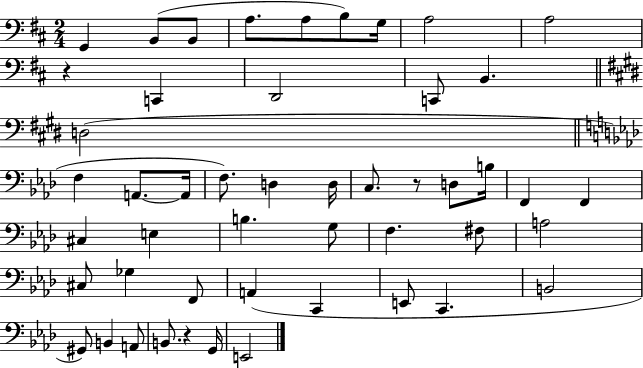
G2/q B2/e B2/e A3/e. A3/e B3/e G3/s A3/h A3/h R/q C2/q D2/h C2/e B2/q. D3/h F3/q A2/e. A2/s F3/e. D3/q D3/s C3/e. R/e D3/e B3/s F2/q F2/q C#3/q E3/q B3/q. G3/e F3/q. F#3/e A3/h C#3/e Gb3/q F2/e A2/q C2/q E2/e C2/q. B2/h G#2/e B2/q A2/e B2/e. R/q G2/s E2/h